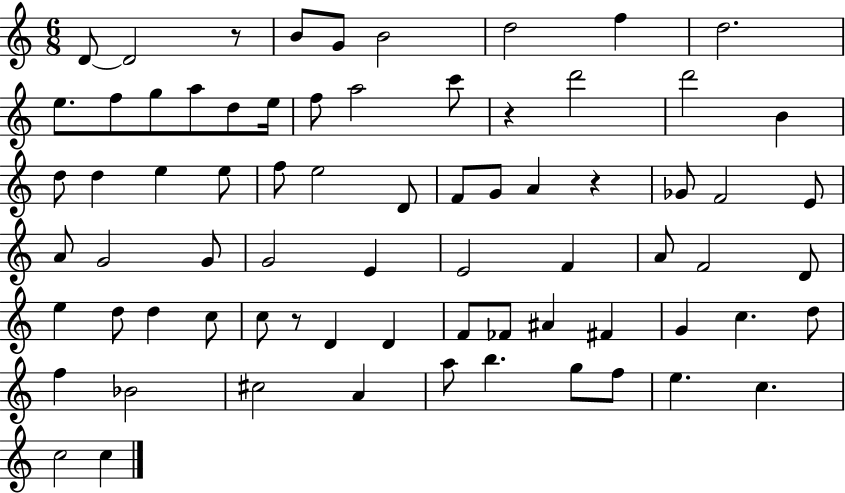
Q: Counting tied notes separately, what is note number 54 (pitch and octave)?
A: F#4